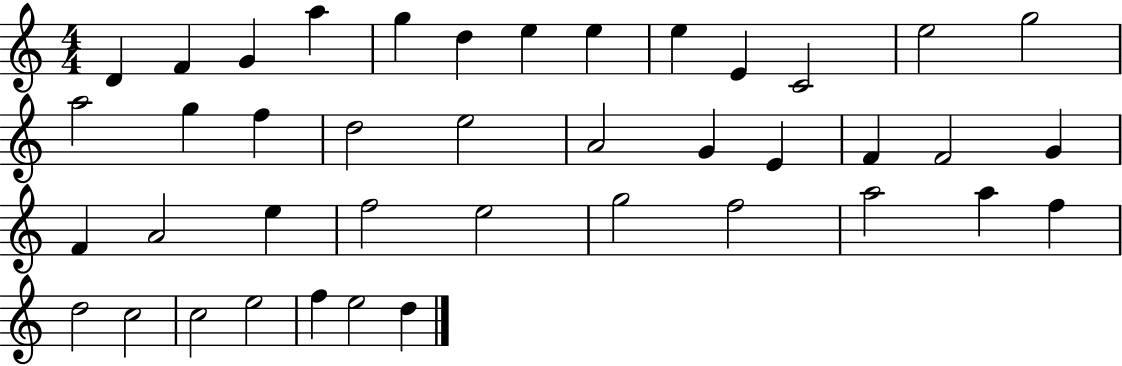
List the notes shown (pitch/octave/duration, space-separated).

D4/q F4/q G4/q A5/q G5/q D5/q E5/q E5/q E5/q E4/q C4/h E5/h G5/h A5/h G5/q F5/q D5/h E5/h A4/h G4/q E4/q F4/q F4/h G4/q F4/q A4/h E5/q F5/h E5/h G5/h F5/h A5/h A5/q F5/q D5/h C5/h C5/h E5/h F5/q E5/h D5/q